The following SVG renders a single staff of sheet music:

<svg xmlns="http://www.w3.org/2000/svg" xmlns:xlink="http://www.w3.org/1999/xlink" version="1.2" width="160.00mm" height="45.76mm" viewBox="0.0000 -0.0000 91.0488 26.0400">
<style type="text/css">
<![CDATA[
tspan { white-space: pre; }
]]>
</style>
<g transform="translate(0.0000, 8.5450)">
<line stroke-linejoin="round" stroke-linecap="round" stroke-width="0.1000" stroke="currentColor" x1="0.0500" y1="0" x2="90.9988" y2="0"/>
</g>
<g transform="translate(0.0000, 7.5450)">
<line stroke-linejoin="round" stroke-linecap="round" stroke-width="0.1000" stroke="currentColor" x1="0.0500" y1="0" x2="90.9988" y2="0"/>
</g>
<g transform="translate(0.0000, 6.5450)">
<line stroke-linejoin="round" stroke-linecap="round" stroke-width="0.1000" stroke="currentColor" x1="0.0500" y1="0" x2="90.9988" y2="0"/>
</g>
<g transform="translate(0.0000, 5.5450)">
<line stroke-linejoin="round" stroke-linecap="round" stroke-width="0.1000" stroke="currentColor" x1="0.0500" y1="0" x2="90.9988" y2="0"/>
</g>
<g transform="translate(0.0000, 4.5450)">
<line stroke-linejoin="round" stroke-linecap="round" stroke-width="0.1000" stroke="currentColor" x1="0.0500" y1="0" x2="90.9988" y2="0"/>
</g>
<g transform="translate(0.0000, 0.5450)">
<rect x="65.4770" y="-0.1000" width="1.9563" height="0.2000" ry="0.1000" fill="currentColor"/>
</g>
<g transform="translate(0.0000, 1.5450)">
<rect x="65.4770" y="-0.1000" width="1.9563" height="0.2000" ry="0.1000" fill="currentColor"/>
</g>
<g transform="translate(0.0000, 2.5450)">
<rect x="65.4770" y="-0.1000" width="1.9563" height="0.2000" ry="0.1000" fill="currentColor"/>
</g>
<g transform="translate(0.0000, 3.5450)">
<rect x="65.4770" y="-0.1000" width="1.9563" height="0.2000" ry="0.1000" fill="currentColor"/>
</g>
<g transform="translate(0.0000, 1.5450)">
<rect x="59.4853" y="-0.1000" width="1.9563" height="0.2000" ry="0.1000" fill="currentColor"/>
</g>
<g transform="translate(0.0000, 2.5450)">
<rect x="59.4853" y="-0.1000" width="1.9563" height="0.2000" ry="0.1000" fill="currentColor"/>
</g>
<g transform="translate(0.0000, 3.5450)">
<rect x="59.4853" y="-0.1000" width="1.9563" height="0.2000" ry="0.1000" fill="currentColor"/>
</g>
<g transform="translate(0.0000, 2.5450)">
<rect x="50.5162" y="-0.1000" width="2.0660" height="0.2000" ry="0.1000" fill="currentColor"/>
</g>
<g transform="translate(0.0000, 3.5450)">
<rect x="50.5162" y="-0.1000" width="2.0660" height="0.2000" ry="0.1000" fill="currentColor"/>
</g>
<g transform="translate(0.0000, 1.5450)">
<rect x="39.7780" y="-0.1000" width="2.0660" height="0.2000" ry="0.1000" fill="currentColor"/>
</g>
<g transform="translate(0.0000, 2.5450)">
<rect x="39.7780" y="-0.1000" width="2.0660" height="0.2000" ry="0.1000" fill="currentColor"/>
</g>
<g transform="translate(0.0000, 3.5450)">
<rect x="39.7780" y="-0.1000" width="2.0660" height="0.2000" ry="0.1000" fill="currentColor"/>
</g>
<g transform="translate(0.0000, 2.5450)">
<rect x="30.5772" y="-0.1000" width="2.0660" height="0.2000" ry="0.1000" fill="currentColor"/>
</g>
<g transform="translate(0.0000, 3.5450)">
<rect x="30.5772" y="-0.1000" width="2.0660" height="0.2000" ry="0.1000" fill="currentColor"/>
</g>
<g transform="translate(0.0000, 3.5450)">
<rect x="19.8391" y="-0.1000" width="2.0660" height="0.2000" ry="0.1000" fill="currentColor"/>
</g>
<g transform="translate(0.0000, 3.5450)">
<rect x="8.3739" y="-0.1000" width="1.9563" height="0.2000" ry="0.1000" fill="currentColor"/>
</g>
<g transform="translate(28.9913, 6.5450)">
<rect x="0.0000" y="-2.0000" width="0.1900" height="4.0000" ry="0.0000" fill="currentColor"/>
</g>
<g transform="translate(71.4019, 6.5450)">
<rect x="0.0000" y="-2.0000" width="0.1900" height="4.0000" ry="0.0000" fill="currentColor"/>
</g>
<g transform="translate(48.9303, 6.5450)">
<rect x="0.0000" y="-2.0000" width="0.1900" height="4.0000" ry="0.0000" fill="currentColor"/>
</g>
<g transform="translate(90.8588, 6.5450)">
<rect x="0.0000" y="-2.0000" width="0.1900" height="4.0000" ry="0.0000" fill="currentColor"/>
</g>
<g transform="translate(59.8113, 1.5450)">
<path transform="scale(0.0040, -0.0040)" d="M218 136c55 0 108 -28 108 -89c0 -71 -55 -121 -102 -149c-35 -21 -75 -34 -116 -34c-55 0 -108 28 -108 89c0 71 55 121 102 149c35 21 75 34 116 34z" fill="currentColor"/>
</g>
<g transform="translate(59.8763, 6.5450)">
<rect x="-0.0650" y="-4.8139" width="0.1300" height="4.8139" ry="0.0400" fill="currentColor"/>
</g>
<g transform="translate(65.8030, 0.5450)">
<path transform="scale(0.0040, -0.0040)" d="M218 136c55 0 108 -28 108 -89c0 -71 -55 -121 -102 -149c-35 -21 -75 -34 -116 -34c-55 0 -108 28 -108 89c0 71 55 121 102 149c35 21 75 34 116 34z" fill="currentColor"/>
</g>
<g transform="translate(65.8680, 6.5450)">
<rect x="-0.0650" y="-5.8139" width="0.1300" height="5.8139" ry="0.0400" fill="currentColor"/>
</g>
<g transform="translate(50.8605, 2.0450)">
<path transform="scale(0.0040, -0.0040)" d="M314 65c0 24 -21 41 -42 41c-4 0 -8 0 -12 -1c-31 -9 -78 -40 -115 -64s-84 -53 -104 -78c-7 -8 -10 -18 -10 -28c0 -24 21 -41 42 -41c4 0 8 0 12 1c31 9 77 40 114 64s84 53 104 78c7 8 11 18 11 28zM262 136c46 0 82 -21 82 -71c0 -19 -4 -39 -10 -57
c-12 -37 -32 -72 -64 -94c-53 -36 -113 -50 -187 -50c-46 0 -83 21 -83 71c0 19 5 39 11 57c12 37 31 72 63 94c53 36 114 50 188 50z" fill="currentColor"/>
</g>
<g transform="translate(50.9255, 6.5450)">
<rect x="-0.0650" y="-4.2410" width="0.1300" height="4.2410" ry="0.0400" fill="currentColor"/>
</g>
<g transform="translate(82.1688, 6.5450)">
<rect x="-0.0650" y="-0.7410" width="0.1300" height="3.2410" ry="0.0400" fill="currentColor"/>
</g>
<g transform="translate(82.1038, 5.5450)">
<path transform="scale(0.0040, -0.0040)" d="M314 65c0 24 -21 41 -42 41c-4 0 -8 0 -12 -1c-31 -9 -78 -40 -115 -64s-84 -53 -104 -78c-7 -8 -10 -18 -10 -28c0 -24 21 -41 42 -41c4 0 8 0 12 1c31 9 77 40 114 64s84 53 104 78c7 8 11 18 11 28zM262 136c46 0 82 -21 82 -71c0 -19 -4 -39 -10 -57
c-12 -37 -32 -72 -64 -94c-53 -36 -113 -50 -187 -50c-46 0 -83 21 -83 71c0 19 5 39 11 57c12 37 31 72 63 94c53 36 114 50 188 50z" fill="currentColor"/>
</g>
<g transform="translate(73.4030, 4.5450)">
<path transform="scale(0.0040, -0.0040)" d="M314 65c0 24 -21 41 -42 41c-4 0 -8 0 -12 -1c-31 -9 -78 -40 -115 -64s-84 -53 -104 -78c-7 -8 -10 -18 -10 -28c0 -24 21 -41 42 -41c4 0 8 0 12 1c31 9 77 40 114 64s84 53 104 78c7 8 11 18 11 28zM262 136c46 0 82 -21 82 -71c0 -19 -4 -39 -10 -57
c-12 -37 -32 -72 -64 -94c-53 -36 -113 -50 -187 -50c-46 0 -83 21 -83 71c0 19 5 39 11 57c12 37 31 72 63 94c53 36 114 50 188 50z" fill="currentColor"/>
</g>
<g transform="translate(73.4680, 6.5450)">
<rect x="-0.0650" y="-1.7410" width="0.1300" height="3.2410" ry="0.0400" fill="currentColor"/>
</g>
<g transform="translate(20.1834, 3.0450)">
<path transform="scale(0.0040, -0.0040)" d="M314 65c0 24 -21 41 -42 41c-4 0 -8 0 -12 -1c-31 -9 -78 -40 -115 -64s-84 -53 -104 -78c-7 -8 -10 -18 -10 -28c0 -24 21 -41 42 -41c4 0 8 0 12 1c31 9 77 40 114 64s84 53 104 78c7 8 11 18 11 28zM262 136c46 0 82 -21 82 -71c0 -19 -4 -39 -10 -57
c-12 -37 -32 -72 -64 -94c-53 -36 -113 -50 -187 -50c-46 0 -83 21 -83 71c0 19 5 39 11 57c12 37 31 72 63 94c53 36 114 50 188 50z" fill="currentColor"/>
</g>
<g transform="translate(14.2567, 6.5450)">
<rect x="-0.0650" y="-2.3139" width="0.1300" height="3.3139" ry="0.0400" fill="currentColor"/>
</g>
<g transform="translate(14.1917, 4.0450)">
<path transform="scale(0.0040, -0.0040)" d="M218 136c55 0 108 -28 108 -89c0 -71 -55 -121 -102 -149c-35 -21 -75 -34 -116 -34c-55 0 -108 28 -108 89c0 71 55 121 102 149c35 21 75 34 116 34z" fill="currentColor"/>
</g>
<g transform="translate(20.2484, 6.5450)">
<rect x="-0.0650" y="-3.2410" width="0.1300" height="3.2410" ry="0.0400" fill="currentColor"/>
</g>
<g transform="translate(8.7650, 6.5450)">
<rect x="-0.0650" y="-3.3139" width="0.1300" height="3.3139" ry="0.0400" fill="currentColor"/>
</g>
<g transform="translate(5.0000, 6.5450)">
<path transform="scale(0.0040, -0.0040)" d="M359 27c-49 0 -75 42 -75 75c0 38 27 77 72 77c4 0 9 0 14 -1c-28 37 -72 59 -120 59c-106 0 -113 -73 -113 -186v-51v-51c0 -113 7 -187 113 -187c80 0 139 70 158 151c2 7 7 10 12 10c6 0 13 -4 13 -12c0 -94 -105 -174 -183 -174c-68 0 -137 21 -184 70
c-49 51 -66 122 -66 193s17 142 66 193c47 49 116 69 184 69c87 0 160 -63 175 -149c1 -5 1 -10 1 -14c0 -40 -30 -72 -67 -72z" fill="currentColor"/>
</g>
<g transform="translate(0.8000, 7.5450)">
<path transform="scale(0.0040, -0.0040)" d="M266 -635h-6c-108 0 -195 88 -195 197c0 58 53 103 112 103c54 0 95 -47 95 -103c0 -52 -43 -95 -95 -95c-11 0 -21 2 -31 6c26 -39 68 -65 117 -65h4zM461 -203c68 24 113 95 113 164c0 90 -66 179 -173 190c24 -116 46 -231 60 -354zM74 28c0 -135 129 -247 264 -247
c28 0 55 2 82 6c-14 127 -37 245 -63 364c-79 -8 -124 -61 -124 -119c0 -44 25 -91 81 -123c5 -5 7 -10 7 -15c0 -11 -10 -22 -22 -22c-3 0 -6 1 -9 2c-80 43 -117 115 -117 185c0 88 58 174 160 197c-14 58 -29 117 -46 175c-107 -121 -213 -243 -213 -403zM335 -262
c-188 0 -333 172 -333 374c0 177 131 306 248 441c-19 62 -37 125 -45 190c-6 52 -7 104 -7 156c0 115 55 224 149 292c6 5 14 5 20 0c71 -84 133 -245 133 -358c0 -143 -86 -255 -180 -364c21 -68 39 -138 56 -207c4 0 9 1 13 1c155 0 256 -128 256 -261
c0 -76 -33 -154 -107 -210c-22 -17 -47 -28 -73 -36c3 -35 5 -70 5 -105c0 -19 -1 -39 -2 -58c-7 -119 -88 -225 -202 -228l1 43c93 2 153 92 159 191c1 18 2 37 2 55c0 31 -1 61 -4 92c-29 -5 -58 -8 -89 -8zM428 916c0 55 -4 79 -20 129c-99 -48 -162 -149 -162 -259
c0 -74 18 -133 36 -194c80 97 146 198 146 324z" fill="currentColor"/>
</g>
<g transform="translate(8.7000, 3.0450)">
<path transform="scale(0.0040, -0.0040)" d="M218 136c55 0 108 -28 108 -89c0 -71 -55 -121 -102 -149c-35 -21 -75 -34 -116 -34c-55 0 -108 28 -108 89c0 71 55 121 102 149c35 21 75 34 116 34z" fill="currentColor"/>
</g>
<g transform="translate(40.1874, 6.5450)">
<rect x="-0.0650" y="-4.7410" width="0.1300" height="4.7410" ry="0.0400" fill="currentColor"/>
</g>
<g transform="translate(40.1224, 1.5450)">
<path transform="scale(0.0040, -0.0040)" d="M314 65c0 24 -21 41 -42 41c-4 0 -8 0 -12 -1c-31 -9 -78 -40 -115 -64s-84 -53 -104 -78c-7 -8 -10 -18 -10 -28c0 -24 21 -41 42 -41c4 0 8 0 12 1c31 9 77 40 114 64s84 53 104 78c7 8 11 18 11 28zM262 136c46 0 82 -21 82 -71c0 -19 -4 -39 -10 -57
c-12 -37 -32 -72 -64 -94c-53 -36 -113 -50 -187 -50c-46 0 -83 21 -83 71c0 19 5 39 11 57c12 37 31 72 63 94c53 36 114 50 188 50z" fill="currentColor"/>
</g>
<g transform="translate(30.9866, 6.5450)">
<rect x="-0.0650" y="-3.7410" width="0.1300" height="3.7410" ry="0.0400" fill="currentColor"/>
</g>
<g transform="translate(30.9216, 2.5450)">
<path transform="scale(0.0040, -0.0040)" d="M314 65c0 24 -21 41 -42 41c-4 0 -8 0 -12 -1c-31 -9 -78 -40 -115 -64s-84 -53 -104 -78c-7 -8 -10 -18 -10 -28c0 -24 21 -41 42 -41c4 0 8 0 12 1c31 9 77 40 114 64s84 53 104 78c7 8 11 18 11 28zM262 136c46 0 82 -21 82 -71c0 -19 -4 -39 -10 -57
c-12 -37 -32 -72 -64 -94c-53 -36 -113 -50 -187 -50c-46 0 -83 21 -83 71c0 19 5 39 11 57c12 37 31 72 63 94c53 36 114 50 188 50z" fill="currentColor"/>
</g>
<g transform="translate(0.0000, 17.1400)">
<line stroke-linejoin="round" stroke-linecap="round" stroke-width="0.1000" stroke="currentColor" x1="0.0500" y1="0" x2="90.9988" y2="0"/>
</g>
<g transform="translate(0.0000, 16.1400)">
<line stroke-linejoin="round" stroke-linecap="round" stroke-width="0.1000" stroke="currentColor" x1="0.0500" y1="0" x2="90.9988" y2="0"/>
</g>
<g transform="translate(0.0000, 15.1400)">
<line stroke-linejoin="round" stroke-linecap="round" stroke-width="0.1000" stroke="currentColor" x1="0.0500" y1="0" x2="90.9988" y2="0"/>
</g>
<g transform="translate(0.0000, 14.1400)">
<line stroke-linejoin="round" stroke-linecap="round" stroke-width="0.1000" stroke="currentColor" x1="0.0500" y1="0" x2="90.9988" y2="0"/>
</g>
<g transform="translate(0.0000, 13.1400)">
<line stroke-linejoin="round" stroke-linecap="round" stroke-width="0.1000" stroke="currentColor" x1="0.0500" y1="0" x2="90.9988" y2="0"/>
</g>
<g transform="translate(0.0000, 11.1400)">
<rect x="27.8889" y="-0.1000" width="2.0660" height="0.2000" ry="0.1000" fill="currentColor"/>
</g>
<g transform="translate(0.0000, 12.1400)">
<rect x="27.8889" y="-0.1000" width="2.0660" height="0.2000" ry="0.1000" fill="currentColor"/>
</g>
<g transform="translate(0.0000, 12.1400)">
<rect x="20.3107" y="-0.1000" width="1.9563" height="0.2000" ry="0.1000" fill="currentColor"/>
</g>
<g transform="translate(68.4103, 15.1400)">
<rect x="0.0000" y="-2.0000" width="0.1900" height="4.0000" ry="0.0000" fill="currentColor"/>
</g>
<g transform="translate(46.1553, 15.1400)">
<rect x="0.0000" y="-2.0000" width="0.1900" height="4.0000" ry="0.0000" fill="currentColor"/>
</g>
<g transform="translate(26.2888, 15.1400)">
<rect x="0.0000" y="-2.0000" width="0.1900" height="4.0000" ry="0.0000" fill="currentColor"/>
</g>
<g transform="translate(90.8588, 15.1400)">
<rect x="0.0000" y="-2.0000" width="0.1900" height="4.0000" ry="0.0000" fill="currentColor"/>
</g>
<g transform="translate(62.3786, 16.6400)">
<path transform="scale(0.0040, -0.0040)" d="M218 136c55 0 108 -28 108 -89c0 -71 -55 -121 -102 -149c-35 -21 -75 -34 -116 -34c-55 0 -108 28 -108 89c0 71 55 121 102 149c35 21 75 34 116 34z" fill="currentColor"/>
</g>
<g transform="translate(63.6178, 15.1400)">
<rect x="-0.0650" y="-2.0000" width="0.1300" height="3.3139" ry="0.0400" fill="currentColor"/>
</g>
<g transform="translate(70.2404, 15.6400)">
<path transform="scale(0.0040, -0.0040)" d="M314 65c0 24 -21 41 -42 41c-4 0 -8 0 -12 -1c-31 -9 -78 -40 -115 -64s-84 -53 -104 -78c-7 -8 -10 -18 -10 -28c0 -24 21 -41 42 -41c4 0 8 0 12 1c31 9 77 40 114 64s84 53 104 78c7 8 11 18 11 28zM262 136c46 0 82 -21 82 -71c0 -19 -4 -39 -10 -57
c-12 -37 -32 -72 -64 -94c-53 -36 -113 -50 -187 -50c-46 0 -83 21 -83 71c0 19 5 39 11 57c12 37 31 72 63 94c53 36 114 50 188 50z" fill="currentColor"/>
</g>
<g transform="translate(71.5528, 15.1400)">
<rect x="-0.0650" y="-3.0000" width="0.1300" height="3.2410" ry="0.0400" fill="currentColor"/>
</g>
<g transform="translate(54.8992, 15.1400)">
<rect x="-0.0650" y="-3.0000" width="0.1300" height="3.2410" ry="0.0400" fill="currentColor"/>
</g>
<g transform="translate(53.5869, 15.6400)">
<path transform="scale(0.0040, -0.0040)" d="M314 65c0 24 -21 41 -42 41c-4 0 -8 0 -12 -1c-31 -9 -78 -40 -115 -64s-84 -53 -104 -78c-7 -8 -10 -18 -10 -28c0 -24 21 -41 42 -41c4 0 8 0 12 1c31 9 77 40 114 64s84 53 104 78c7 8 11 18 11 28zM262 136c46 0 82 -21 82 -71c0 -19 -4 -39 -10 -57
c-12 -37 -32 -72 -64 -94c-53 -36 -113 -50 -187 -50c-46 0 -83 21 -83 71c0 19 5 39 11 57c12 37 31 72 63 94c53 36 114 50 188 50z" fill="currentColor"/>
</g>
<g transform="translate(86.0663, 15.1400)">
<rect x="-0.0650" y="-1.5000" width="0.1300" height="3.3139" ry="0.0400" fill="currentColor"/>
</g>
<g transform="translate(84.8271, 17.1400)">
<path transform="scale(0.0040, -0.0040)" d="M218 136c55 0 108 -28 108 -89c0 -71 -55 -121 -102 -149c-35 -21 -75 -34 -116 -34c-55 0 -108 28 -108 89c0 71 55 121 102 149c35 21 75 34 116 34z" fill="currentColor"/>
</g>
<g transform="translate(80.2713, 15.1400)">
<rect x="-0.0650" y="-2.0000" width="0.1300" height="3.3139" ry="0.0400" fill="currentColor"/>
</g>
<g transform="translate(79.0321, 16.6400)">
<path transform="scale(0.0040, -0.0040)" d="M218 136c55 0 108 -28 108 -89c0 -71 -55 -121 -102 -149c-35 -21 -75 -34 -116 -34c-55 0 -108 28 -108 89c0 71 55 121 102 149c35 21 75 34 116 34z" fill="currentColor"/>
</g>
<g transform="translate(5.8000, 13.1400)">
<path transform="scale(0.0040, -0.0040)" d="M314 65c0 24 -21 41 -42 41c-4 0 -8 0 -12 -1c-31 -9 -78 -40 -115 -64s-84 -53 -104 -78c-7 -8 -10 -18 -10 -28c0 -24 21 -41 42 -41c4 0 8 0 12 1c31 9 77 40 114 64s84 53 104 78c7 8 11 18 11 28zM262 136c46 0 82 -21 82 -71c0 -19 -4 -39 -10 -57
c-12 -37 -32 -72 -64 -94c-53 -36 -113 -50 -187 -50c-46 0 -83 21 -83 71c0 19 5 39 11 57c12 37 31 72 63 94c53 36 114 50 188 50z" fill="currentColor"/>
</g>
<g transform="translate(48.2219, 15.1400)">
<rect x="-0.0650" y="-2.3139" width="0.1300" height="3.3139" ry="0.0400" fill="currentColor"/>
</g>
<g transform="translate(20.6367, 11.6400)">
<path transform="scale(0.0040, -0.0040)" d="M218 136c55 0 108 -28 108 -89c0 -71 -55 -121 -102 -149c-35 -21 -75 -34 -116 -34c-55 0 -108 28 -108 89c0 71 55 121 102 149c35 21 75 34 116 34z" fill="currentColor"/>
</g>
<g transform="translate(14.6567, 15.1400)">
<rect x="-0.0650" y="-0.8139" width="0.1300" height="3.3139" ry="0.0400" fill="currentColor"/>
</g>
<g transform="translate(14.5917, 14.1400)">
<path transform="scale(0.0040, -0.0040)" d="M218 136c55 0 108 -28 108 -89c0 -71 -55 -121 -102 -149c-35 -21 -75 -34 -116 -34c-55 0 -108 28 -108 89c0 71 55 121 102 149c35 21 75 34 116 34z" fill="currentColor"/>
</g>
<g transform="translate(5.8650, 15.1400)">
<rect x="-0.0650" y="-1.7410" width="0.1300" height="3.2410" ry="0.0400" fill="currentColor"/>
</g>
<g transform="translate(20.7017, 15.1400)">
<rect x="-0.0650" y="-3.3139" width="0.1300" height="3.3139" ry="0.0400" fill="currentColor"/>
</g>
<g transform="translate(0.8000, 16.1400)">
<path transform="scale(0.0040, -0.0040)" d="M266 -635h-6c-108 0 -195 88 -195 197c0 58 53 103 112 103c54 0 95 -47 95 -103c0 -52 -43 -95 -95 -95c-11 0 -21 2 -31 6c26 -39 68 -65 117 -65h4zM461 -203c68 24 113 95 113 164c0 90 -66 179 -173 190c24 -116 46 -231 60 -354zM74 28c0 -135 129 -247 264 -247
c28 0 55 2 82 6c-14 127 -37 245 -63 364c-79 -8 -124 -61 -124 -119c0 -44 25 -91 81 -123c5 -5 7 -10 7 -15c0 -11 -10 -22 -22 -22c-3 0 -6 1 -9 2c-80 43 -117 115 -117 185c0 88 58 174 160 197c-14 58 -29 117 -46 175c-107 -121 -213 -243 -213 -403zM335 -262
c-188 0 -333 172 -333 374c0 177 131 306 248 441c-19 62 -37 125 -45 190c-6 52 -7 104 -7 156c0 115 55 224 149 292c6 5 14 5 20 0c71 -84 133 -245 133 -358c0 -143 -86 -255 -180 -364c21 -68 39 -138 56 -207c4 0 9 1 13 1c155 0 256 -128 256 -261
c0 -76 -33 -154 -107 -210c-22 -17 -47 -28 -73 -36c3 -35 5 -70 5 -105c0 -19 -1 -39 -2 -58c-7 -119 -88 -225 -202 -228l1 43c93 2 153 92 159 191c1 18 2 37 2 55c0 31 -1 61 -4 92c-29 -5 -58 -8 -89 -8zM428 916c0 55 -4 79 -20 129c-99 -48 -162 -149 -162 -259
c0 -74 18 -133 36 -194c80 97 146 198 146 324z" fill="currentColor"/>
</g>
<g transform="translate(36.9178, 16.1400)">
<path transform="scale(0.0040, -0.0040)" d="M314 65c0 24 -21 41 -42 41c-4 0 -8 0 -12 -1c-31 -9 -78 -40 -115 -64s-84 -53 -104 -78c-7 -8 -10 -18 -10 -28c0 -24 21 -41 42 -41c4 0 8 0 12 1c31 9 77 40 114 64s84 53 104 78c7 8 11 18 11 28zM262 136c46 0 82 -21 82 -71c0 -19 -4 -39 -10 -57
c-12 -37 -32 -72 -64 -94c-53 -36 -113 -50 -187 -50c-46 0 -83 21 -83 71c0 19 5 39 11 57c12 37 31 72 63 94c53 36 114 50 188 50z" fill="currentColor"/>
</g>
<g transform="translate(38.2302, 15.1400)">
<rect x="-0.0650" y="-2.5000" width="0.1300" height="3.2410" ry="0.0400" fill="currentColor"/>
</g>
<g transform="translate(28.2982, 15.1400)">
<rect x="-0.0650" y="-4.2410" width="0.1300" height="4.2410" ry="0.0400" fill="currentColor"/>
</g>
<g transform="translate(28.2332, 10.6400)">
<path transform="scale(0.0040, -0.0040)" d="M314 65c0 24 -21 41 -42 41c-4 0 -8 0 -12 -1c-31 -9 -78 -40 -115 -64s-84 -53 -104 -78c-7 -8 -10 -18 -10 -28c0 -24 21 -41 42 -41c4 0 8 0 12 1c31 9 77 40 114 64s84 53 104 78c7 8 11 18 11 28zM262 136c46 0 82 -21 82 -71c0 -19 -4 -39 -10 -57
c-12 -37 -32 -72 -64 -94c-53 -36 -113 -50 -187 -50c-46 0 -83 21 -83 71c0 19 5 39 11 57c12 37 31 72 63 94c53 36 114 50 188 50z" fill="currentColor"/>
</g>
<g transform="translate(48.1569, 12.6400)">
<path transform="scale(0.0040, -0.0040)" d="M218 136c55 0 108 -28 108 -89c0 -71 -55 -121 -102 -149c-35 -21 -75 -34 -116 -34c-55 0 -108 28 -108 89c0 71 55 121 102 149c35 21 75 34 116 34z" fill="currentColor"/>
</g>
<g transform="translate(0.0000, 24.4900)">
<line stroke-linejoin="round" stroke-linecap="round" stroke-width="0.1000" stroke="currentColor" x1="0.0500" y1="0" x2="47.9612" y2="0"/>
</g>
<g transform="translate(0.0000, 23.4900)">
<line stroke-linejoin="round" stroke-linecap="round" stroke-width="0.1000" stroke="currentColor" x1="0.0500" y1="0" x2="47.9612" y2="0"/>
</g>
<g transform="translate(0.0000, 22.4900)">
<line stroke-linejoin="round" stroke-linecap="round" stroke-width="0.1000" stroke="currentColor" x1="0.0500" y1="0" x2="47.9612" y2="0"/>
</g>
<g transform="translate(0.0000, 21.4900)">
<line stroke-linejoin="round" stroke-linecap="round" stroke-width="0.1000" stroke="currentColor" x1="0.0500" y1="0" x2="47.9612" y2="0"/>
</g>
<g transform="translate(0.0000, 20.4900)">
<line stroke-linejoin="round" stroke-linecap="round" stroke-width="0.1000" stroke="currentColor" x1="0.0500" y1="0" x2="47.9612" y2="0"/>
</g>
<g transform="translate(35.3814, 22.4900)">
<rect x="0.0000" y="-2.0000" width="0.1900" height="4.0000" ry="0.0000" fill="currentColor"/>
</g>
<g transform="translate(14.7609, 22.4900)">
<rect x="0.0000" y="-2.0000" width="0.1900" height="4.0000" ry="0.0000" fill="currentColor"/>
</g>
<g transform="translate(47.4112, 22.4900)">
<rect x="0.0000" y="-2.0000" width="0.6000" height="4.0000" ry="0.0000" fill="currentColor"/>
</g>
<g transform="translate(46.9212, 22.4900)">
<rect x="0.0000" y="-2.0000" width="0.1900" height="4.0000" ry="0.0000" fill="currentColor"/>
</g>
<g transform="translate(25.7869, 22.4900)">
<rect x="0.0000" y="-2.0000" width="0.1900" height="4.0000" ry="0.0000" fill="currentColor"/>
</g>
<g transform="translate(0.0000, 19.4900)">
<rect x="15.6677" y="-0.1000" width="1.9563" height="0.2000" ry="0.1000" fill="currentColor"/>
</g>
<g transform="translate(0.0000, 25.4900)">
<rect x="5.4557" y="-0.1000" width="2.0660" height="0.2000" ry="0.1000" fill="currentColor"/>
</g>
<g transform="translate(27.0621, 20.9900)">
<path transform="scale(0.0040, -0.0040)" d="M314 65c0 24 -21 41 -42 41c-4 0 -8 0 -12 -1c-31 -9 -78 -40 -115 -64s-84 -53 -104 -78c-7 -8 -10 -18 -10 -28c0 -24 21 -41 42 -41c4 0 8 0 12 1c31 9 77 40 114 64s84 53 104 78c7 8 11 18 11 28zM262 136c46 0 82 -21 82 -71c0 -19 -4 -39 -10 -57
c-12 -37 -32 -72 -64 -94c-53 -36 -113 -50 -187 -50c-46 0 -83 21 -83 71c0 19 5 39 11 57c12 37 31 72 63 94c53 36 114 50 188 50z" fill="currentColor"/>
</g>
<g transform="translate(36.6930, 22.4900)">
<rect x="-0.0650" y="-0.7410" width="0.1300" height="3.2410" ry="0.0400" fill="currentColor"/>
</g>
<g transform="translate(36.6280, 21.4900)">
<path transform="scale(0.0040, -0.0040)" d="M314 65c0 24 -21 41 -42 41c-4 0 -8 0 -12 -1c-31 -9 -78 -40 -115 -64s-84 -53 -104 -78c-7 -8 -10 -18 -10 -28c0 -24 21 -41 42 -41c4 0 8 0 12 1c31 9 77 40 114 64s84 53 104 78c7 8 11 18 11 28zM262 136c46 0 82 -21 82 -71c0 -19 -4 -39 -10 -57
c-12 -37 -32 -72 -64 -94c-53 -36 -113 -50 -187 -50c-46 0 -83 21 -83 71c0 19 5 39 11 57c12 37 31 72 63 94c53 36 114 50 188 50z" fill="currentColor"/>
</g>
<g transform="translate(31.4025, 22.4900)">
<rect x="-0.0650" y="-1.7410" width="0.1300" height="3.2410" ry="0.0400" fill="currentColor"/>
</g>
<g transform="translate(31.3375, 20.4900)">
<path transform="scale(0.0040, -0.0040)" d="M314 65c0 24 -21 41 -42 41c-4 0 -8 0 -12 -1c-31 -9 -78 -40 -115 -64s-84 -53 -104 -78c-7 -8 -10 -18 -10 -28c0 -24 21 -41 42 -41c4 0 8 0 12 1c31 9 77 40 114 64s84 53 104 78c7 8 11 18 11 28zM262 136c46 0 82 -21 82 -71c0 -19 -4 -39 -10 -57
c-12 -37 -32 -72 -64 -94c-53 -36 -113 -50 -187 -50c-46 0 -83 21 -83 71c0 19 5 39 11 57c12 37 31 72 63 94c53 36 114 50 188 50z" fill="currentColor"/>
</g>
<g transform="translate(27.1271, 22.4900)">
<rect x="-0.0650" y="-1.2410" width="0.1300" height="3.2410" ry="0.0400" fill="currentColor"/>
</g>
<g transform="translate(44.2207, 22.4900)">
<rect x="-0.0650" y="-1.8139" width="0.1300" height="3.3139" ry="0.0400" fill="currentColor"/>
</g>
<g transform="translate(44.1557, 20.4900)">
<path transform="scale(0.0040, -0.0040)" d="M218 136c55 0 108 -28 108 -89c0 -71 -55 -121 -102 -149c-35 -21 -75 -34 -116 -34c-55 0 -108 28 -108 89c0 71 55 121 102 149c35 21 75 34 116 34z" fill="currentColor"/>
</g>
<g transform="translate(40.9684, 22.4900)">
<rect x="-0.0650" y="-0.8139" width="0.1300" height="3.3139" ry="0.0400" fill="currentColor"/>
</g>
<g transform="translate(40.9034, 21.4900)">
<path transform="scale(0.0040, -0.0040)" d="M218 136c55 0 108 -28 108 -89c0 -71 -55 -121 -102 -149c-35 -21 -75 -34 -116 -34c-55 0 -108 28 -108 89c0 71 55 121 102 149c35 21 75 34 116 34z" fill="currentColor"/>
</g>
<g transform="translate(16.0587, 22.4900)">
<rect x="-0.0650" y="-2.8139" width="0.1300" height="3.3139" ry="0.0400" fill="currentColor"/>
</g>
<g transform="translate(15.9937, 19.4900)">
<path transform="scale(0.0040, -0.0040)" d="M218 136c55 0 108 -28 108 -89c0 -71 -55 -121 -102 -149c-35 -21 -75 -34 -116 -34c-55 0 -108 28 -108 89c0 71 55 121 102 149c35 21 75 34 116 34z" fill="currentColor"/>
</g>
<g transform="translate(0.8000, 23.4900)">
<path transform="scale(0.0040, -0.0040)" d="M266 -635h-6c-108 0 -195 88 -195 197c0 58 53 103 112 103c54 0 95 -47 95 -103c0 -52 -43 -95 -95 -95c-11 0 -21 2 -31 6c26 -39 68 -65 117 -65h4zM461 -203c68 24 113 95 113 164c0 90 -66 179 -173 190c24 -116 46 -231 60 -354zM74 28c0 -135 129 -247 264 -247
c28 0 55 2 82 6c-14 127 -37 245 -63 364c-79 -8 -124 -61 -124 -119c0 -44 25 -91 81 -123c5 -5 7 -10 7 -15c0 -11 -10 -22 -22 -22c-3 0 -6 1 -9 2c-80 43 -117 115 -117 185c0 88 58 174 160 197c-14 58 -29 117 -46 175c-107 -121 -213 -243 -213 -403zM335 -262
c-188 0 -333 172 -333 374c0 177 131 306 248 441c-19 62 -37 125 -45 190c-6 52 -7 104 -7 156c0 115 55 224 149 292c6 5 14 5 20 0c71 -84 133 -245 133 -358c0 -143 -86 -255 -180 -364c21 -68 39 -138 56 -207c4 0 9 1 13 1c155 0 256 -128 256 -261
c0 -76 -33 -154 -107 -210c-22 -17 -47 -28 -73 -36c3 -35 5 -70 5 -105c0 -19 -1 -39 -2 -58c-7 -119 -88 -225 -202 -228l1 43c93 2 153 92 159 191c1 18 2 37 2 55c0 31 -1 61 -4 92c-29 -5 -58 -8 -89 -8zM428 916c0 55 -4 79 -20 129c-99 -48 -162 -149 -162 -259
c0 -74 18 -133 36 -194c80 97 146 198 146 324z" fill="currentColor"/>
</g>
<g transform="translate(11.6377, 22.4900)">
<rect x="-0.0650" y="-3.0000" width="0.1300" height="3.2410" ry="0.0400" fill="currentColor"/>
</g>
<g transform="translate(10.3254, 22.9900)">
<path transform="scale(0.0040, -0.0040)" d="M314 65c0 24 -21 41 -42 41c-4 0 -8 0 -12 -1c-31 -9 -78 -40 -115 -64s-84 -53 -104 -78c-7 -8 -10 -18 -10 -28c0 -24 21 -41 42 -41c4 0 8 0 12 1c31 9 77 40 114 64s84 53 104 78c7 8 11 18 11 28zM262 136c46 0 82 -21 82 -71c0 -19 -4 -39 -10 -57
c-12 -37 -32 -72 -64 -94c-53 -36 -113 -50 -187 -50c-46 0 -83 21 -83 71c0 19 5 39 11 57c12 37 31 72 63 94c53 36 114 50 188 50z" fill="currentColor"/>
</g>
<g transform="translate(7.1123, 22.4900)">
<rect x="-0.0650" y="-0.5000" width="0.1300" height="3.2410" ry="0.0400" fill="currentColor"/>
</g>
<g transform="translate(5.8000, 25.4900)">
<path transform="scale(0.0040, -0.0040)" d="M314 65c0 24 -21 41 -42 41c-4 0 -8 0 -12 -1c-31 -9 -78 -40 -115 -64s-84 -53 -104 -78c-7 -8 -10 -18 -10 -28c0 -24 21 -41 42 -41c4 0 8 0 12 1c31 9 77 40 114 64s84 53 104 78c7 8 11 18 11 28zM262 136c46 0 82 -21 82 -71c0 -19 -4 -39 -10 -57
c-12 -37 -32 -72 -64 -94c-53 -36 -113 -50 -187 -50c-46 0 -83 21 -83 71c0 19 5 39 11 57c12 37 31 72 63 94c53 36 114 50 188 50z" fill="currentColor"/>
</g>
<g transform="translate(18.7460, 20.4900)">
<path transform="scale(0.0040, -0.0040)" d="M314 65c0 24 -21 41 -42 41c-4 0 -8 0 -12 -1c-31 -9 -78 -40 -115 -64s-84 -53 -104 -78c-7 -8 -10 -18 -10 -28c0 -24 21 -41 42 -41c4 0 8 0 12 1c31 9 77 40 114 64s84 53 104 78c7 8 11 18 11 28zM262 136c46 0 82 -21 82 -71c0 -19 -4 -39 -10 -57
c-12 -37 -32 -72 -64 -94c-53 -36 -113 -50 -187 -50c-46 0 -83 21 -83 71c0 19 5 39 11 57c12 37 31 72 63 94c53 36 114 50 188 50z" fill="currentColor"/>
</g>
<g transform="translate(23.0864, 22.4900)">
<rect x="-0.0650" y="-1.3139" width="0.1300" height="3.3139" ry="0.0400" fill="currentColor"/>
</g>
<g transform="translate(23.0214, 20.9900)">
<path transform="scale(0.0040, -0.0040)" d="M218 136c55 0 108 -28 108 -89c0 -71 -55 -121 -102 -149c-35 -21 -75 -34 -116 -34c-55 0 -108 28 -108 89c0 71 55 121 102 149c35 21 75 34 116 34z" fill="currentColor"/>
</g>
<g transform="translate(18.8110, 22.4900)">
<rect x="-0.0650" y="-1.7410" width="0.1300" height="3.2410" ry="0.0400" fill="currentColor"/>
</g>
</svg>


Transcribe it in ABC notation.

X:1
T:
M:C
L:1/8
K:C
b2 g2 b4 | c'4 e'4 | d'4 e'2 g'2 | f4 d4 |
f4 d2 b2 | d'4 G4 | g2 A4 F2 | A4 F2 E2 |
C4 A4 | a2 f4 e2 | e4 f4 | d4 d2 f2 |]